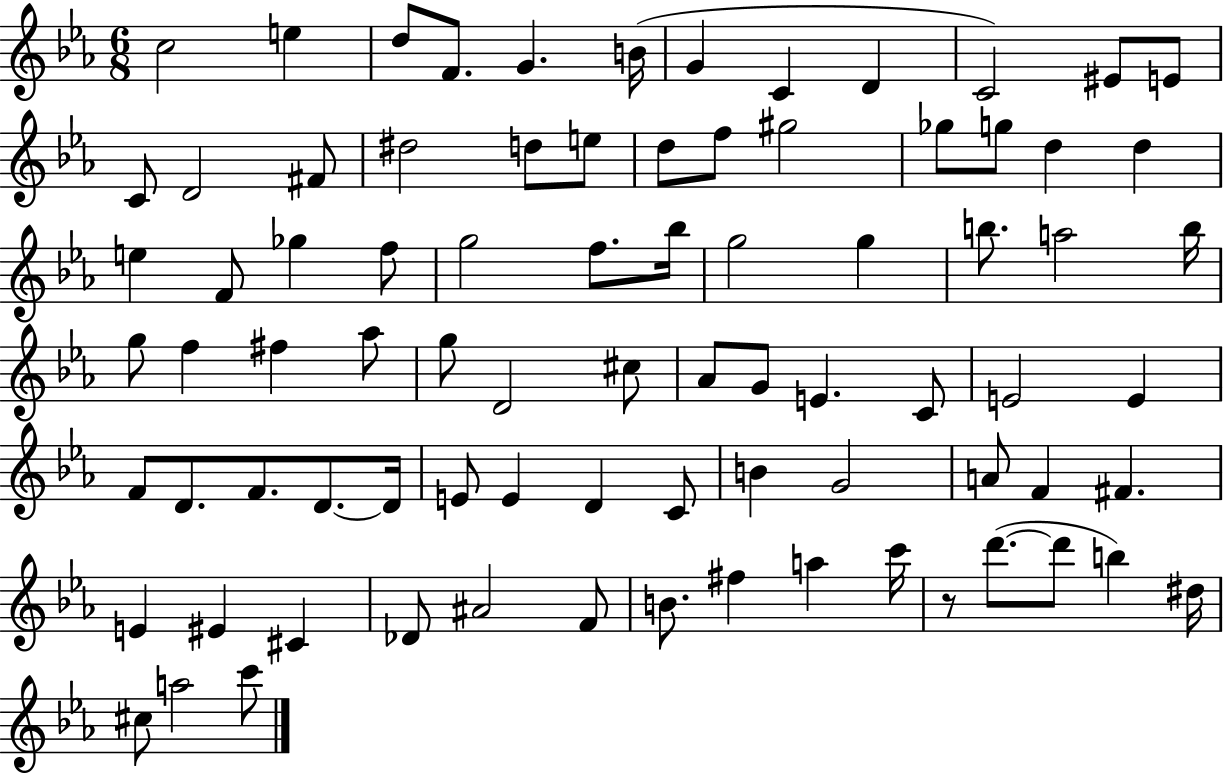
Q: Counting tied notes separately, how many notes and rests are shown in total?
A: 82